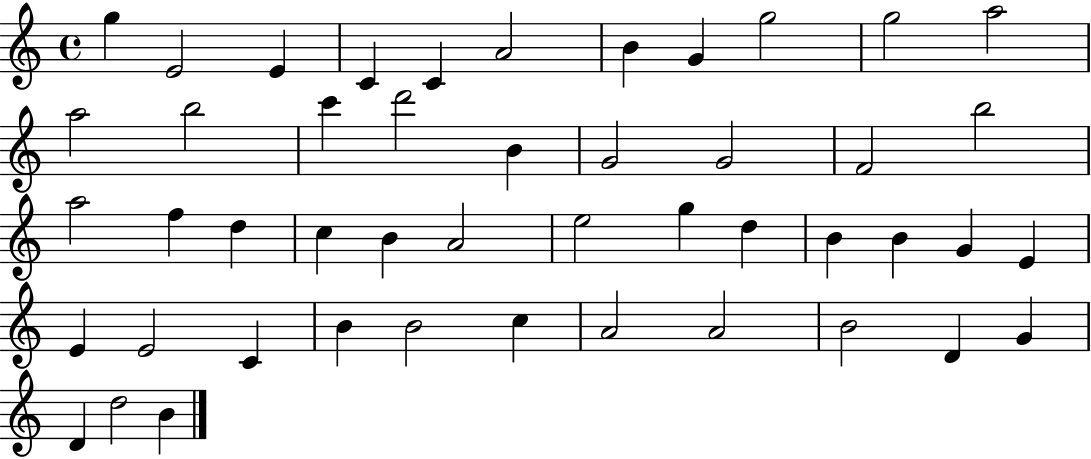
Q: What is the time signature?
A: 4/4